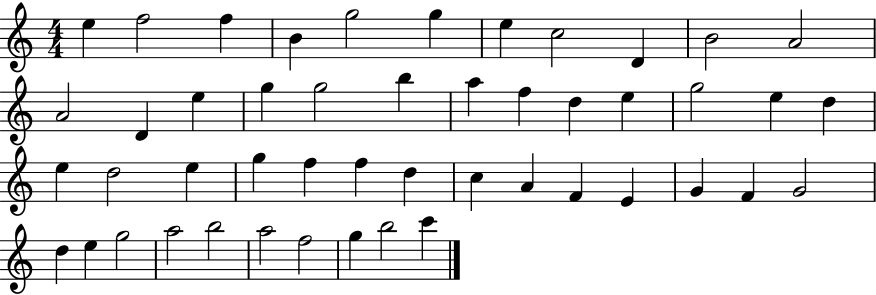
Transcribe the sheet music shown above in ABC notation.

X:1
T:
M:4/4
L:1/8
K:C
e2 f4 f2 | B2 g4 g2 | e2 c4 D2 | B4 A4 |
A4 D2 e2 | g2 g4 b2 | a2 f2 d2 e2 | g4 e2 d2 |
e2 d4 e2 | g2 f2 f2 d2 | c2 A2 F2 E2 | G2 F2 G4 |
d2 e2 g4 | a4 b4 | a4 f4 | g2 b4 c'2 |]